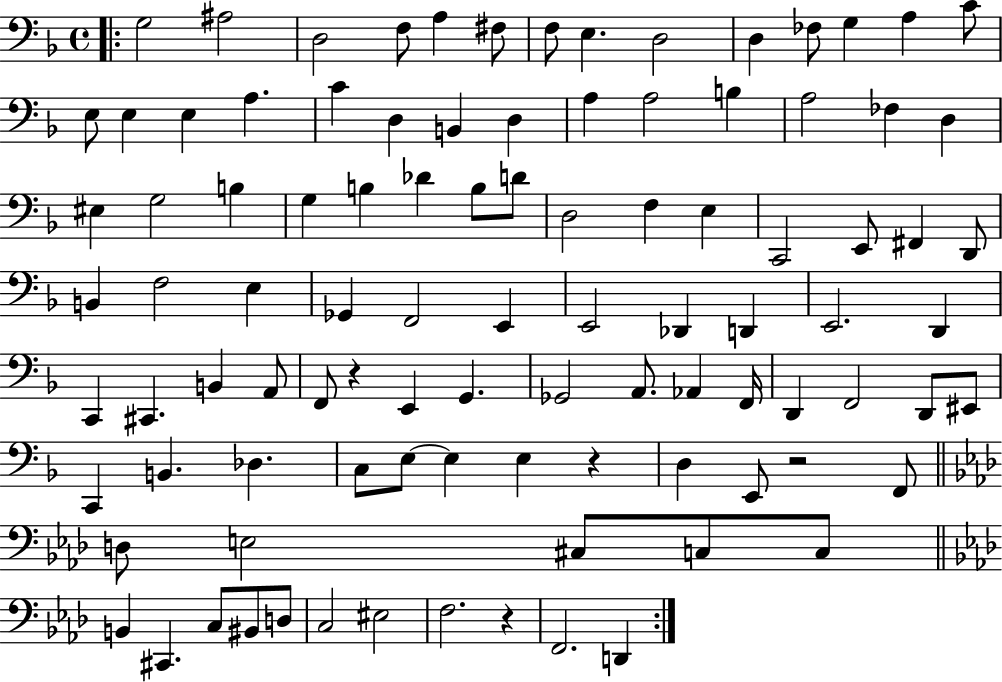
G3/h A#3/h D3/h F3/e A3/q F#3/e F3/e E3/q. D3/h D3/q Fb3/e G3/q A3/q C4/e E3/e E3/q E3/q A3/q. C4/q D3/q B2/q D3/q A3/q A3/h B3/q A3/h Fb3/q D3/q E#3/q G3/h B3/q G3/q B3/q Db4/q B3/e D4/e D3/h F3/q E3/q C2/h E2/e F#2/q D2/e B2/q F3/h E3/q Gb2/q F2/h E2/q E2/h Db2/q D2/q E2/h. D2/q C2/q C#2/q. B2/q A2/e F2/e R/q E2/q G2/q. Gb2/h A2/e. Ab2/q F2/s D2/q F2/h D2/e E#2/e C2/q B2/q. Db3/q. C3/e E3/e E3/q E3/q R/q D3/q E2/e R/h F2/e D3/e E3/h C#3/e C3/e C3/e B2/q C#2/q. C3/e B#2/e D3/e C3/h E#3/h F3/h. R/q F2/h. D2/q